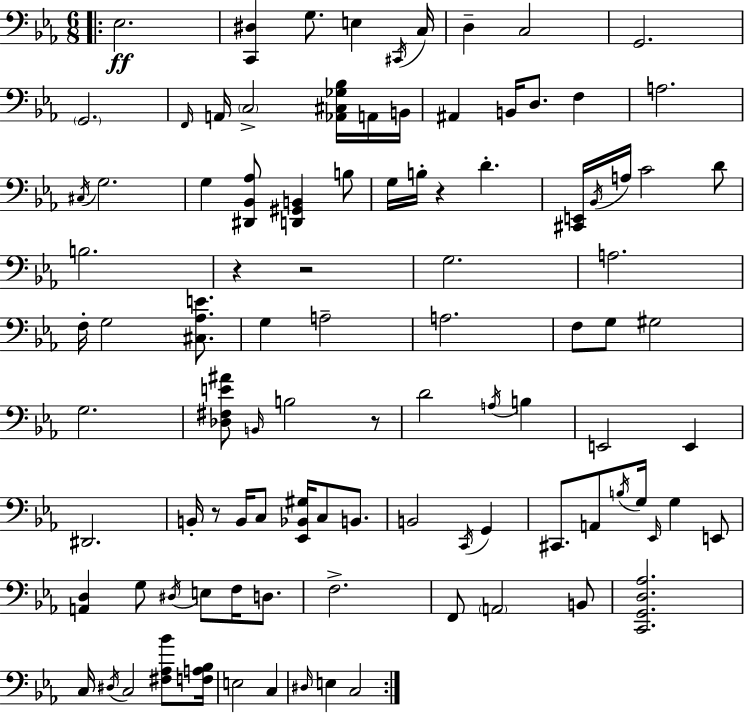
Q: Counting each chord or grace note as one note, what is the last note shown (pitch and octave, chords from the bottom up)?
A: C3